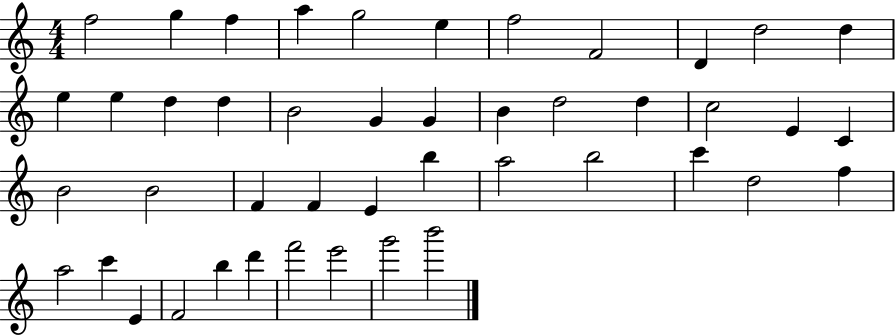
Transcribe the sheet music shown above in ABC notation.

X:1
T:
M:4/4
L:1/8
K:C
f4 g2 f2 | a2 g4 e2 | f4 F4 | D2 d4 d2 |
e2 e2 d2 d2 | B4 G2 G2 | B2 d4 d2 | c4 E2 C2 |
B4 B4 | F2 F2 E2 b2 | a4 b4 | c'2 d4 f2 |
a4 c'2 E2 | F4 b2 d'2 | f'4 e'4 | g'4 b'4 |]